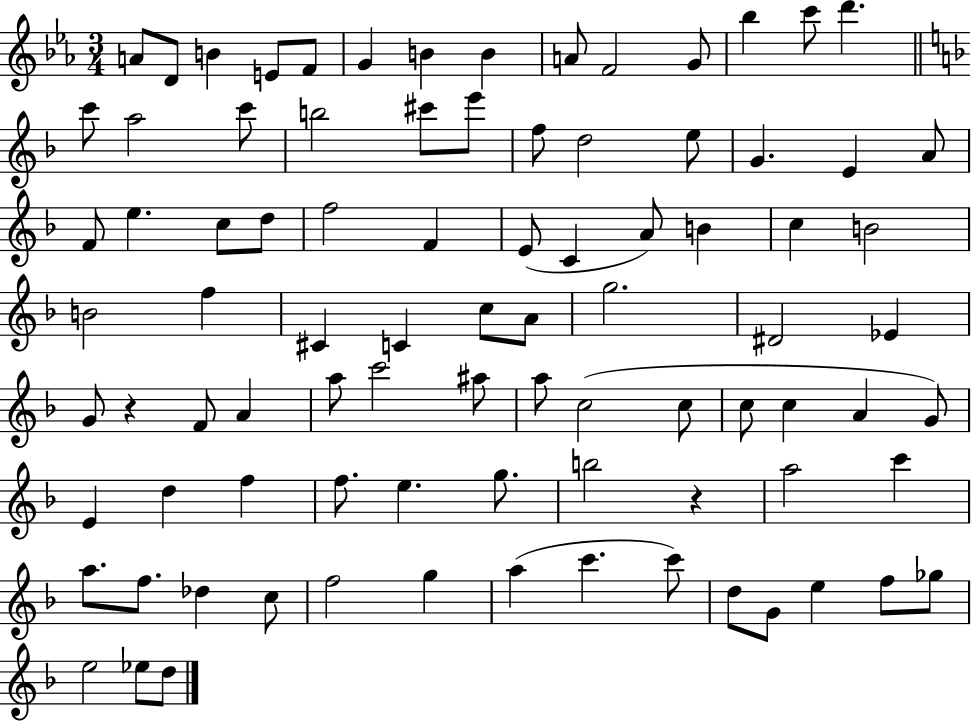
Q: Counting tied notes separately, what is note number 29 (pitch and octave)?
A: C5